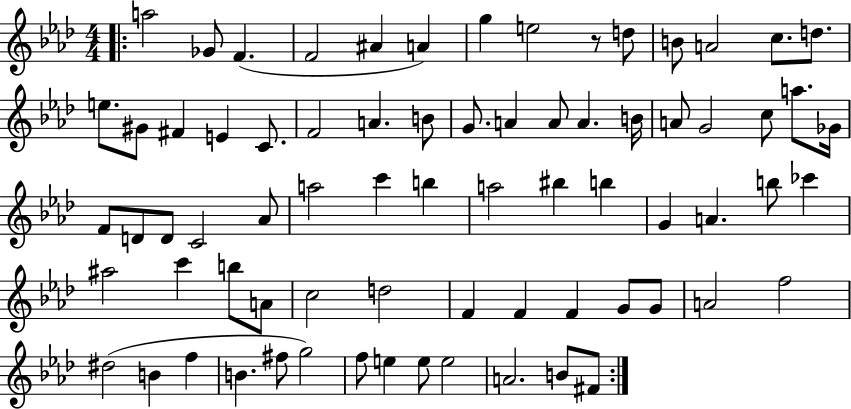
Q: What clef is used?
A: treble